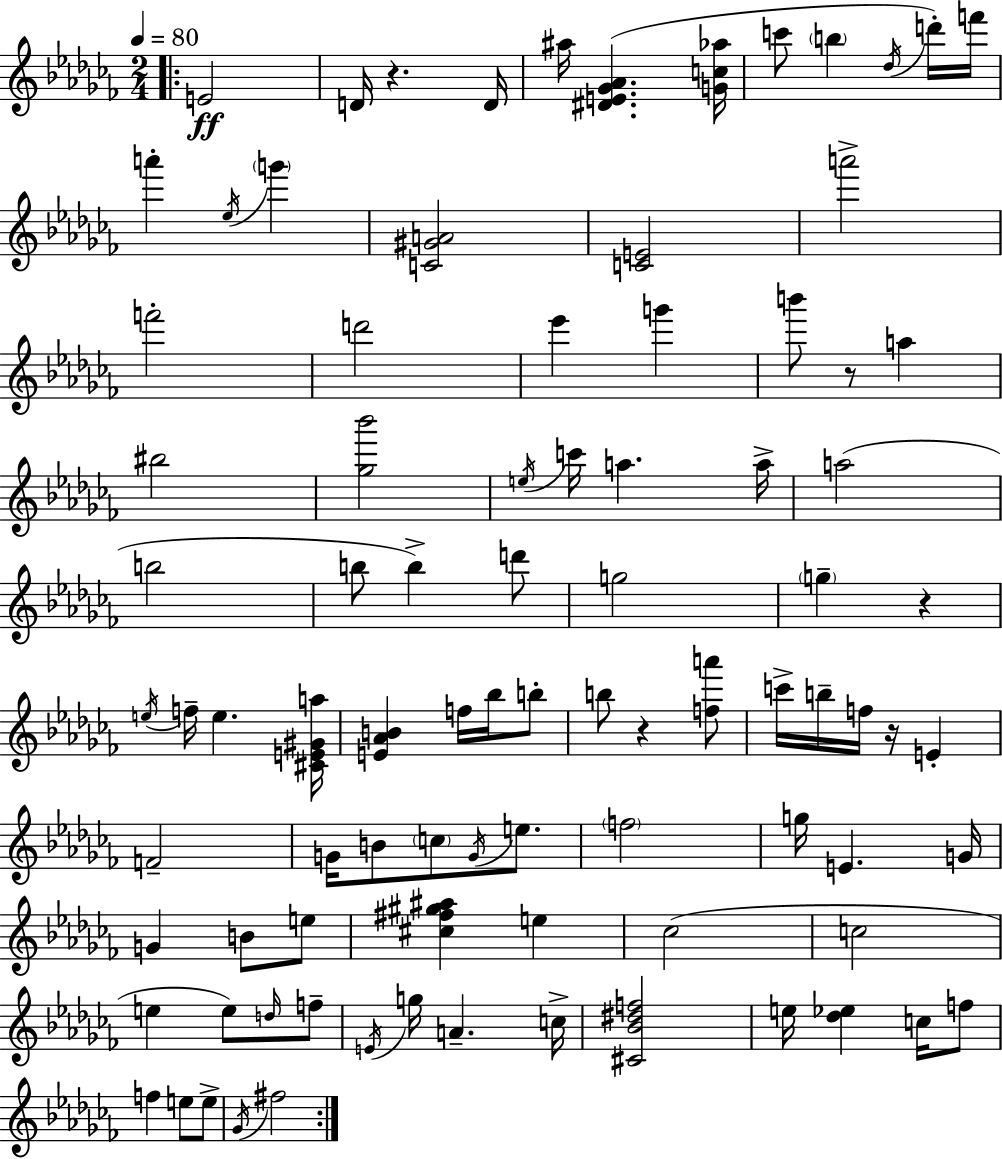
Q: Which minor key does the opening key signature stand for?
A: Ab minor